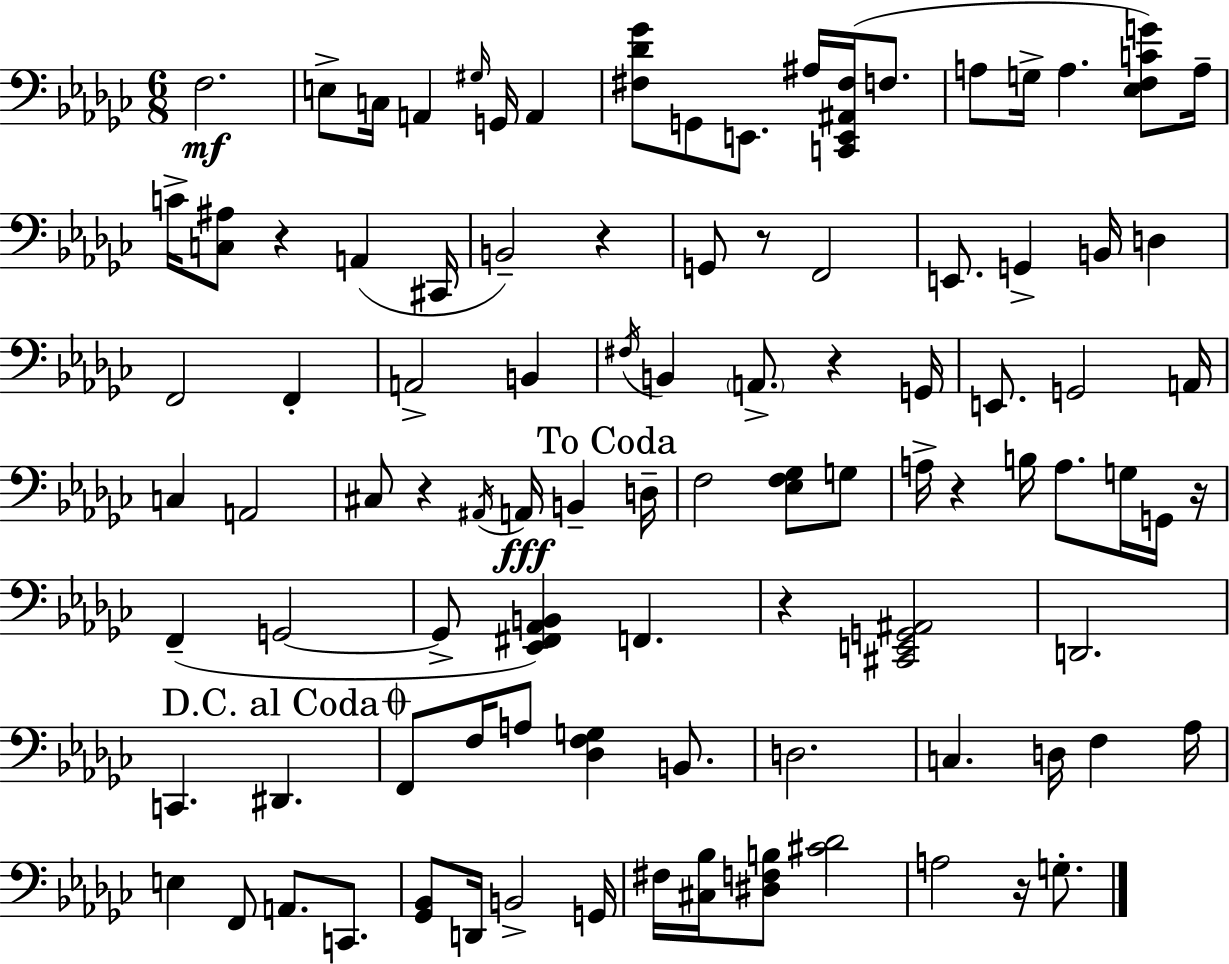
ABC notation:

X:1
T:
M:6/8
L:1/8
K:Ebm clef=bass
!mf!F,6 | !accent!=E, =C,/2 =A,,2 {^G,/2} =G,,/2 =A,,2 | [^F,DG] =G,, =E,,3/2 ^A,/2 ([=C,,=E,,^A,,^F,]/2 =F,3/2 | =A, !accent!=G,/2 =A,3 [E,F,=C=G]) !tenuto!=A,/2 |
!accent!=C/2 [=C,^A,] z2 (=A,,2 ^C,,/2 | !tenuto!=B,,4) z2 | =G,, z F,,4 | =E,,3/2 !accent!=G,,2 =B,,/2 =D,2 |
F,,4 .F,,2 | !accent!=A,,4 =B,,2 | {/^F,/2} =B,,2 !accent!=A,,3/2 z2 =G,,/2 | =E,,3/2 =G,,4 =A,,/2 |
=C,2 =A,,4 | ^C, z2 {/^A,,/2} !fff!=A,,/2 !tenuto!=B,,2 !tenuto!=D,/2 "^To Coda"| F,4 [E,F,G,] =G, | !accent!=A,/2 z2 =B,/2 =A,3/2 =G,/2 =G,,/2 z/2 |
(!tenuto!F,,2 =G,,4- | !accent!=G,, [E,,^F,,A,,=B,,]2) =F,,3 | z2 [^C,,=E,,=G,,^A,,]4 | =D,,6 |
=C,,3 ^D,,3 "^D.C. al Coda"| !coda!F,, F,/2 =A, [D,F,=G,]2 =B,,3/2 | =D,6 | =C,3 =D,/2 F,2 A,/2 |
=E,2 F,, =A,,3/2 =C,,3/2 | [G,,B,,] =D,,/2 !accent!=B,,4 =G,,/2 | ^F,/2 [^C,B,]/2 [^D,=F,=B,] [^C_D]4 | =A,4 z/2 .=G,3/2 |]